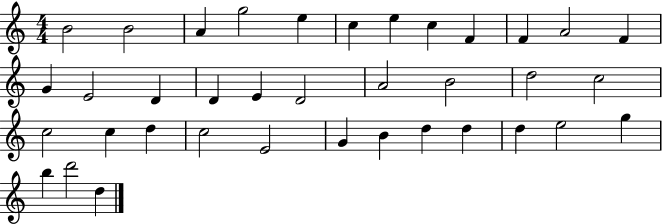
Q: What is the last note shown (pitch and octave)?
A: D5